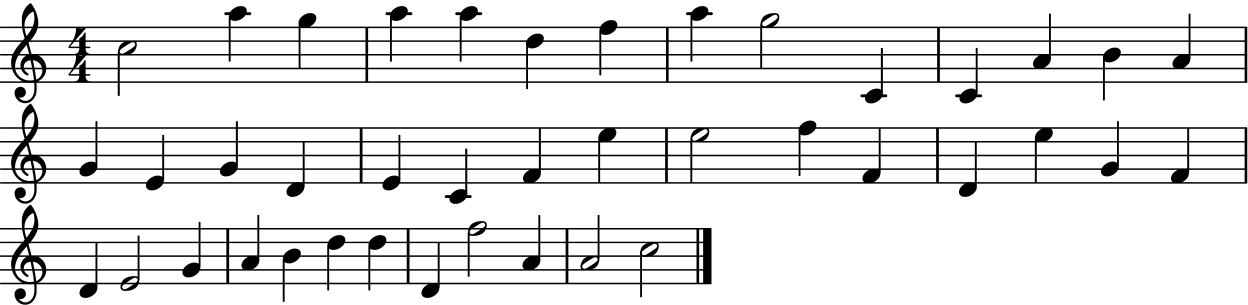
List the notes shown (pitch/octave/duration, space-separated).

C5/h A5/q G5/q A5/q A5/q D5/q F5/q A5/q G5/h C4/q C4/q A4/q B4/q A4/q G4/q E4/q G4/q D4/q E4/q C4/q F4/q E5/q E5/h F5/q F4/q D4/q E5/q G4/q F4/q D4/q E4/h G4/q A4/q B4/q D5/q D5/q D4/q F5/h A4/q A4/h C5/h